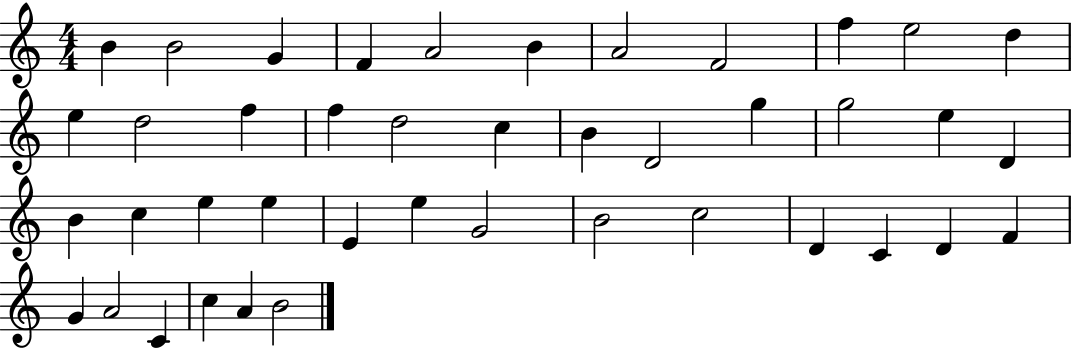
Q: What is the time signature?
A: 4/4